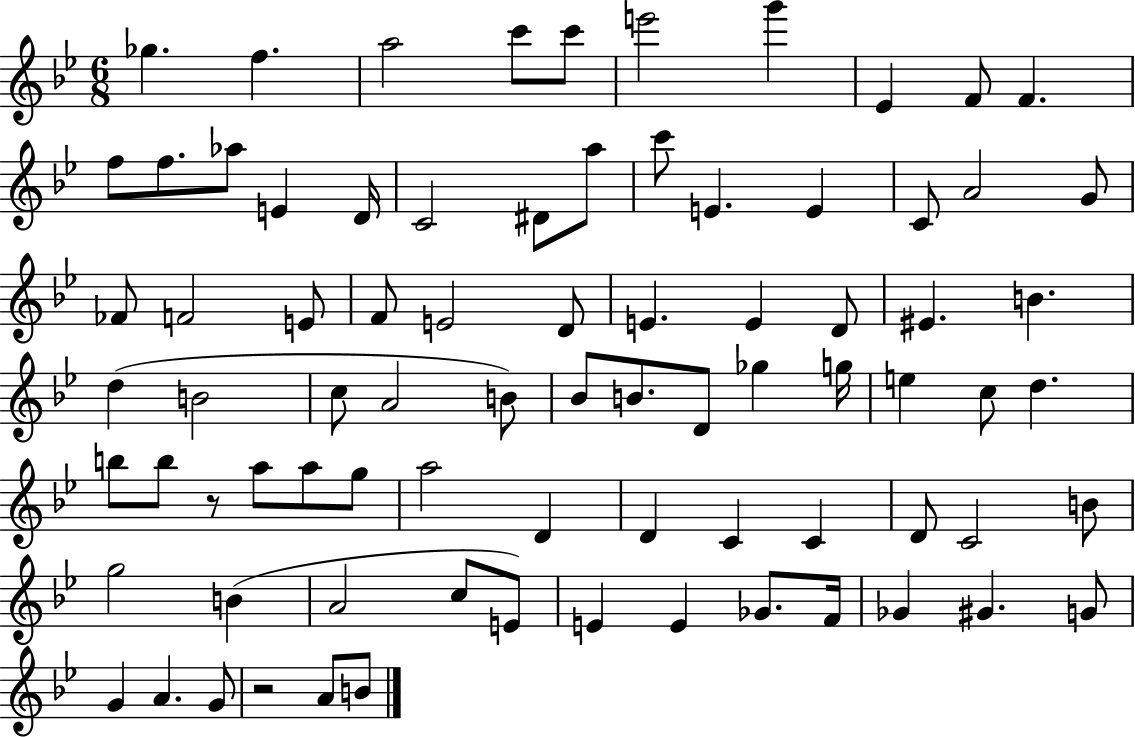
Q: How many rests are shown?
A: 2